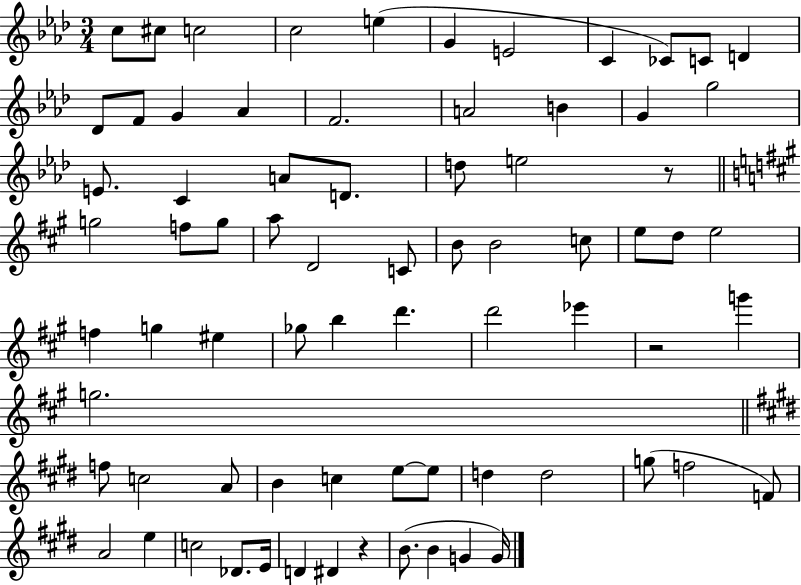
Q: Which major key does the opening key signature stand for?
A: Ab major